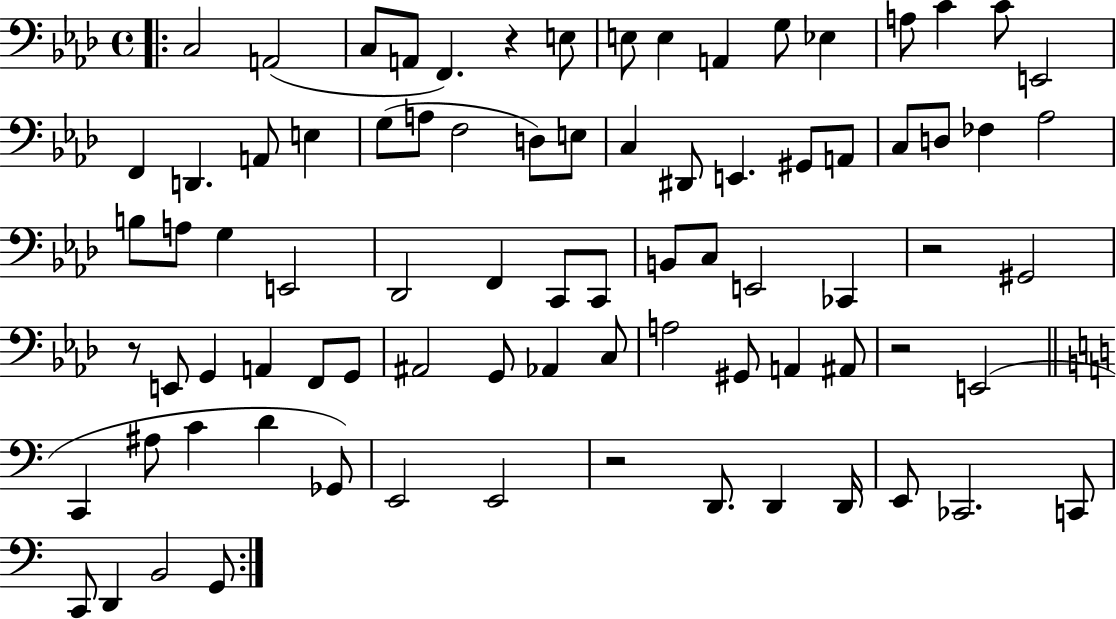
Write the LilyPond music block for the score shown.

{
  \clef bass
  \time 4/4
  \defaultTimeSignature
  \key aes \major
  \repeat volta 2 { \bar ".|:" c2 a,2( | c8 a,8 f,4.) r4 e8 | e8 e4 a,4 g8 ees4 | a8 c'4 c'8 e,2 | \break f,4 d,4. a,8 e4 | g8( a8 f2 d8) e8 | c4 dis,8 e,4. gis,8 a,8 | c8 d8 fes4 aes2 | \break b8 a8 g4 e,2 | des,2 f,4 c,8 c,8 | b,8 c8 e,2 ces,4 | r2 gis,2 | \break r8 e,8 g,4 a,4 f,8 g,8 | ais,2 g,8 aes,4 c8 | a2 gis,8 a,4 ais,8 | r2 e,2( | \break \bar "||" \break \key c \major c,4 ais8 c'4 d'4 ges,8) | e,2 e,2 | r2 d,8. d,4 d,16 | e,8 ces,2. c,8 | \break c,8 d,4 b,2 g,8 | }
}